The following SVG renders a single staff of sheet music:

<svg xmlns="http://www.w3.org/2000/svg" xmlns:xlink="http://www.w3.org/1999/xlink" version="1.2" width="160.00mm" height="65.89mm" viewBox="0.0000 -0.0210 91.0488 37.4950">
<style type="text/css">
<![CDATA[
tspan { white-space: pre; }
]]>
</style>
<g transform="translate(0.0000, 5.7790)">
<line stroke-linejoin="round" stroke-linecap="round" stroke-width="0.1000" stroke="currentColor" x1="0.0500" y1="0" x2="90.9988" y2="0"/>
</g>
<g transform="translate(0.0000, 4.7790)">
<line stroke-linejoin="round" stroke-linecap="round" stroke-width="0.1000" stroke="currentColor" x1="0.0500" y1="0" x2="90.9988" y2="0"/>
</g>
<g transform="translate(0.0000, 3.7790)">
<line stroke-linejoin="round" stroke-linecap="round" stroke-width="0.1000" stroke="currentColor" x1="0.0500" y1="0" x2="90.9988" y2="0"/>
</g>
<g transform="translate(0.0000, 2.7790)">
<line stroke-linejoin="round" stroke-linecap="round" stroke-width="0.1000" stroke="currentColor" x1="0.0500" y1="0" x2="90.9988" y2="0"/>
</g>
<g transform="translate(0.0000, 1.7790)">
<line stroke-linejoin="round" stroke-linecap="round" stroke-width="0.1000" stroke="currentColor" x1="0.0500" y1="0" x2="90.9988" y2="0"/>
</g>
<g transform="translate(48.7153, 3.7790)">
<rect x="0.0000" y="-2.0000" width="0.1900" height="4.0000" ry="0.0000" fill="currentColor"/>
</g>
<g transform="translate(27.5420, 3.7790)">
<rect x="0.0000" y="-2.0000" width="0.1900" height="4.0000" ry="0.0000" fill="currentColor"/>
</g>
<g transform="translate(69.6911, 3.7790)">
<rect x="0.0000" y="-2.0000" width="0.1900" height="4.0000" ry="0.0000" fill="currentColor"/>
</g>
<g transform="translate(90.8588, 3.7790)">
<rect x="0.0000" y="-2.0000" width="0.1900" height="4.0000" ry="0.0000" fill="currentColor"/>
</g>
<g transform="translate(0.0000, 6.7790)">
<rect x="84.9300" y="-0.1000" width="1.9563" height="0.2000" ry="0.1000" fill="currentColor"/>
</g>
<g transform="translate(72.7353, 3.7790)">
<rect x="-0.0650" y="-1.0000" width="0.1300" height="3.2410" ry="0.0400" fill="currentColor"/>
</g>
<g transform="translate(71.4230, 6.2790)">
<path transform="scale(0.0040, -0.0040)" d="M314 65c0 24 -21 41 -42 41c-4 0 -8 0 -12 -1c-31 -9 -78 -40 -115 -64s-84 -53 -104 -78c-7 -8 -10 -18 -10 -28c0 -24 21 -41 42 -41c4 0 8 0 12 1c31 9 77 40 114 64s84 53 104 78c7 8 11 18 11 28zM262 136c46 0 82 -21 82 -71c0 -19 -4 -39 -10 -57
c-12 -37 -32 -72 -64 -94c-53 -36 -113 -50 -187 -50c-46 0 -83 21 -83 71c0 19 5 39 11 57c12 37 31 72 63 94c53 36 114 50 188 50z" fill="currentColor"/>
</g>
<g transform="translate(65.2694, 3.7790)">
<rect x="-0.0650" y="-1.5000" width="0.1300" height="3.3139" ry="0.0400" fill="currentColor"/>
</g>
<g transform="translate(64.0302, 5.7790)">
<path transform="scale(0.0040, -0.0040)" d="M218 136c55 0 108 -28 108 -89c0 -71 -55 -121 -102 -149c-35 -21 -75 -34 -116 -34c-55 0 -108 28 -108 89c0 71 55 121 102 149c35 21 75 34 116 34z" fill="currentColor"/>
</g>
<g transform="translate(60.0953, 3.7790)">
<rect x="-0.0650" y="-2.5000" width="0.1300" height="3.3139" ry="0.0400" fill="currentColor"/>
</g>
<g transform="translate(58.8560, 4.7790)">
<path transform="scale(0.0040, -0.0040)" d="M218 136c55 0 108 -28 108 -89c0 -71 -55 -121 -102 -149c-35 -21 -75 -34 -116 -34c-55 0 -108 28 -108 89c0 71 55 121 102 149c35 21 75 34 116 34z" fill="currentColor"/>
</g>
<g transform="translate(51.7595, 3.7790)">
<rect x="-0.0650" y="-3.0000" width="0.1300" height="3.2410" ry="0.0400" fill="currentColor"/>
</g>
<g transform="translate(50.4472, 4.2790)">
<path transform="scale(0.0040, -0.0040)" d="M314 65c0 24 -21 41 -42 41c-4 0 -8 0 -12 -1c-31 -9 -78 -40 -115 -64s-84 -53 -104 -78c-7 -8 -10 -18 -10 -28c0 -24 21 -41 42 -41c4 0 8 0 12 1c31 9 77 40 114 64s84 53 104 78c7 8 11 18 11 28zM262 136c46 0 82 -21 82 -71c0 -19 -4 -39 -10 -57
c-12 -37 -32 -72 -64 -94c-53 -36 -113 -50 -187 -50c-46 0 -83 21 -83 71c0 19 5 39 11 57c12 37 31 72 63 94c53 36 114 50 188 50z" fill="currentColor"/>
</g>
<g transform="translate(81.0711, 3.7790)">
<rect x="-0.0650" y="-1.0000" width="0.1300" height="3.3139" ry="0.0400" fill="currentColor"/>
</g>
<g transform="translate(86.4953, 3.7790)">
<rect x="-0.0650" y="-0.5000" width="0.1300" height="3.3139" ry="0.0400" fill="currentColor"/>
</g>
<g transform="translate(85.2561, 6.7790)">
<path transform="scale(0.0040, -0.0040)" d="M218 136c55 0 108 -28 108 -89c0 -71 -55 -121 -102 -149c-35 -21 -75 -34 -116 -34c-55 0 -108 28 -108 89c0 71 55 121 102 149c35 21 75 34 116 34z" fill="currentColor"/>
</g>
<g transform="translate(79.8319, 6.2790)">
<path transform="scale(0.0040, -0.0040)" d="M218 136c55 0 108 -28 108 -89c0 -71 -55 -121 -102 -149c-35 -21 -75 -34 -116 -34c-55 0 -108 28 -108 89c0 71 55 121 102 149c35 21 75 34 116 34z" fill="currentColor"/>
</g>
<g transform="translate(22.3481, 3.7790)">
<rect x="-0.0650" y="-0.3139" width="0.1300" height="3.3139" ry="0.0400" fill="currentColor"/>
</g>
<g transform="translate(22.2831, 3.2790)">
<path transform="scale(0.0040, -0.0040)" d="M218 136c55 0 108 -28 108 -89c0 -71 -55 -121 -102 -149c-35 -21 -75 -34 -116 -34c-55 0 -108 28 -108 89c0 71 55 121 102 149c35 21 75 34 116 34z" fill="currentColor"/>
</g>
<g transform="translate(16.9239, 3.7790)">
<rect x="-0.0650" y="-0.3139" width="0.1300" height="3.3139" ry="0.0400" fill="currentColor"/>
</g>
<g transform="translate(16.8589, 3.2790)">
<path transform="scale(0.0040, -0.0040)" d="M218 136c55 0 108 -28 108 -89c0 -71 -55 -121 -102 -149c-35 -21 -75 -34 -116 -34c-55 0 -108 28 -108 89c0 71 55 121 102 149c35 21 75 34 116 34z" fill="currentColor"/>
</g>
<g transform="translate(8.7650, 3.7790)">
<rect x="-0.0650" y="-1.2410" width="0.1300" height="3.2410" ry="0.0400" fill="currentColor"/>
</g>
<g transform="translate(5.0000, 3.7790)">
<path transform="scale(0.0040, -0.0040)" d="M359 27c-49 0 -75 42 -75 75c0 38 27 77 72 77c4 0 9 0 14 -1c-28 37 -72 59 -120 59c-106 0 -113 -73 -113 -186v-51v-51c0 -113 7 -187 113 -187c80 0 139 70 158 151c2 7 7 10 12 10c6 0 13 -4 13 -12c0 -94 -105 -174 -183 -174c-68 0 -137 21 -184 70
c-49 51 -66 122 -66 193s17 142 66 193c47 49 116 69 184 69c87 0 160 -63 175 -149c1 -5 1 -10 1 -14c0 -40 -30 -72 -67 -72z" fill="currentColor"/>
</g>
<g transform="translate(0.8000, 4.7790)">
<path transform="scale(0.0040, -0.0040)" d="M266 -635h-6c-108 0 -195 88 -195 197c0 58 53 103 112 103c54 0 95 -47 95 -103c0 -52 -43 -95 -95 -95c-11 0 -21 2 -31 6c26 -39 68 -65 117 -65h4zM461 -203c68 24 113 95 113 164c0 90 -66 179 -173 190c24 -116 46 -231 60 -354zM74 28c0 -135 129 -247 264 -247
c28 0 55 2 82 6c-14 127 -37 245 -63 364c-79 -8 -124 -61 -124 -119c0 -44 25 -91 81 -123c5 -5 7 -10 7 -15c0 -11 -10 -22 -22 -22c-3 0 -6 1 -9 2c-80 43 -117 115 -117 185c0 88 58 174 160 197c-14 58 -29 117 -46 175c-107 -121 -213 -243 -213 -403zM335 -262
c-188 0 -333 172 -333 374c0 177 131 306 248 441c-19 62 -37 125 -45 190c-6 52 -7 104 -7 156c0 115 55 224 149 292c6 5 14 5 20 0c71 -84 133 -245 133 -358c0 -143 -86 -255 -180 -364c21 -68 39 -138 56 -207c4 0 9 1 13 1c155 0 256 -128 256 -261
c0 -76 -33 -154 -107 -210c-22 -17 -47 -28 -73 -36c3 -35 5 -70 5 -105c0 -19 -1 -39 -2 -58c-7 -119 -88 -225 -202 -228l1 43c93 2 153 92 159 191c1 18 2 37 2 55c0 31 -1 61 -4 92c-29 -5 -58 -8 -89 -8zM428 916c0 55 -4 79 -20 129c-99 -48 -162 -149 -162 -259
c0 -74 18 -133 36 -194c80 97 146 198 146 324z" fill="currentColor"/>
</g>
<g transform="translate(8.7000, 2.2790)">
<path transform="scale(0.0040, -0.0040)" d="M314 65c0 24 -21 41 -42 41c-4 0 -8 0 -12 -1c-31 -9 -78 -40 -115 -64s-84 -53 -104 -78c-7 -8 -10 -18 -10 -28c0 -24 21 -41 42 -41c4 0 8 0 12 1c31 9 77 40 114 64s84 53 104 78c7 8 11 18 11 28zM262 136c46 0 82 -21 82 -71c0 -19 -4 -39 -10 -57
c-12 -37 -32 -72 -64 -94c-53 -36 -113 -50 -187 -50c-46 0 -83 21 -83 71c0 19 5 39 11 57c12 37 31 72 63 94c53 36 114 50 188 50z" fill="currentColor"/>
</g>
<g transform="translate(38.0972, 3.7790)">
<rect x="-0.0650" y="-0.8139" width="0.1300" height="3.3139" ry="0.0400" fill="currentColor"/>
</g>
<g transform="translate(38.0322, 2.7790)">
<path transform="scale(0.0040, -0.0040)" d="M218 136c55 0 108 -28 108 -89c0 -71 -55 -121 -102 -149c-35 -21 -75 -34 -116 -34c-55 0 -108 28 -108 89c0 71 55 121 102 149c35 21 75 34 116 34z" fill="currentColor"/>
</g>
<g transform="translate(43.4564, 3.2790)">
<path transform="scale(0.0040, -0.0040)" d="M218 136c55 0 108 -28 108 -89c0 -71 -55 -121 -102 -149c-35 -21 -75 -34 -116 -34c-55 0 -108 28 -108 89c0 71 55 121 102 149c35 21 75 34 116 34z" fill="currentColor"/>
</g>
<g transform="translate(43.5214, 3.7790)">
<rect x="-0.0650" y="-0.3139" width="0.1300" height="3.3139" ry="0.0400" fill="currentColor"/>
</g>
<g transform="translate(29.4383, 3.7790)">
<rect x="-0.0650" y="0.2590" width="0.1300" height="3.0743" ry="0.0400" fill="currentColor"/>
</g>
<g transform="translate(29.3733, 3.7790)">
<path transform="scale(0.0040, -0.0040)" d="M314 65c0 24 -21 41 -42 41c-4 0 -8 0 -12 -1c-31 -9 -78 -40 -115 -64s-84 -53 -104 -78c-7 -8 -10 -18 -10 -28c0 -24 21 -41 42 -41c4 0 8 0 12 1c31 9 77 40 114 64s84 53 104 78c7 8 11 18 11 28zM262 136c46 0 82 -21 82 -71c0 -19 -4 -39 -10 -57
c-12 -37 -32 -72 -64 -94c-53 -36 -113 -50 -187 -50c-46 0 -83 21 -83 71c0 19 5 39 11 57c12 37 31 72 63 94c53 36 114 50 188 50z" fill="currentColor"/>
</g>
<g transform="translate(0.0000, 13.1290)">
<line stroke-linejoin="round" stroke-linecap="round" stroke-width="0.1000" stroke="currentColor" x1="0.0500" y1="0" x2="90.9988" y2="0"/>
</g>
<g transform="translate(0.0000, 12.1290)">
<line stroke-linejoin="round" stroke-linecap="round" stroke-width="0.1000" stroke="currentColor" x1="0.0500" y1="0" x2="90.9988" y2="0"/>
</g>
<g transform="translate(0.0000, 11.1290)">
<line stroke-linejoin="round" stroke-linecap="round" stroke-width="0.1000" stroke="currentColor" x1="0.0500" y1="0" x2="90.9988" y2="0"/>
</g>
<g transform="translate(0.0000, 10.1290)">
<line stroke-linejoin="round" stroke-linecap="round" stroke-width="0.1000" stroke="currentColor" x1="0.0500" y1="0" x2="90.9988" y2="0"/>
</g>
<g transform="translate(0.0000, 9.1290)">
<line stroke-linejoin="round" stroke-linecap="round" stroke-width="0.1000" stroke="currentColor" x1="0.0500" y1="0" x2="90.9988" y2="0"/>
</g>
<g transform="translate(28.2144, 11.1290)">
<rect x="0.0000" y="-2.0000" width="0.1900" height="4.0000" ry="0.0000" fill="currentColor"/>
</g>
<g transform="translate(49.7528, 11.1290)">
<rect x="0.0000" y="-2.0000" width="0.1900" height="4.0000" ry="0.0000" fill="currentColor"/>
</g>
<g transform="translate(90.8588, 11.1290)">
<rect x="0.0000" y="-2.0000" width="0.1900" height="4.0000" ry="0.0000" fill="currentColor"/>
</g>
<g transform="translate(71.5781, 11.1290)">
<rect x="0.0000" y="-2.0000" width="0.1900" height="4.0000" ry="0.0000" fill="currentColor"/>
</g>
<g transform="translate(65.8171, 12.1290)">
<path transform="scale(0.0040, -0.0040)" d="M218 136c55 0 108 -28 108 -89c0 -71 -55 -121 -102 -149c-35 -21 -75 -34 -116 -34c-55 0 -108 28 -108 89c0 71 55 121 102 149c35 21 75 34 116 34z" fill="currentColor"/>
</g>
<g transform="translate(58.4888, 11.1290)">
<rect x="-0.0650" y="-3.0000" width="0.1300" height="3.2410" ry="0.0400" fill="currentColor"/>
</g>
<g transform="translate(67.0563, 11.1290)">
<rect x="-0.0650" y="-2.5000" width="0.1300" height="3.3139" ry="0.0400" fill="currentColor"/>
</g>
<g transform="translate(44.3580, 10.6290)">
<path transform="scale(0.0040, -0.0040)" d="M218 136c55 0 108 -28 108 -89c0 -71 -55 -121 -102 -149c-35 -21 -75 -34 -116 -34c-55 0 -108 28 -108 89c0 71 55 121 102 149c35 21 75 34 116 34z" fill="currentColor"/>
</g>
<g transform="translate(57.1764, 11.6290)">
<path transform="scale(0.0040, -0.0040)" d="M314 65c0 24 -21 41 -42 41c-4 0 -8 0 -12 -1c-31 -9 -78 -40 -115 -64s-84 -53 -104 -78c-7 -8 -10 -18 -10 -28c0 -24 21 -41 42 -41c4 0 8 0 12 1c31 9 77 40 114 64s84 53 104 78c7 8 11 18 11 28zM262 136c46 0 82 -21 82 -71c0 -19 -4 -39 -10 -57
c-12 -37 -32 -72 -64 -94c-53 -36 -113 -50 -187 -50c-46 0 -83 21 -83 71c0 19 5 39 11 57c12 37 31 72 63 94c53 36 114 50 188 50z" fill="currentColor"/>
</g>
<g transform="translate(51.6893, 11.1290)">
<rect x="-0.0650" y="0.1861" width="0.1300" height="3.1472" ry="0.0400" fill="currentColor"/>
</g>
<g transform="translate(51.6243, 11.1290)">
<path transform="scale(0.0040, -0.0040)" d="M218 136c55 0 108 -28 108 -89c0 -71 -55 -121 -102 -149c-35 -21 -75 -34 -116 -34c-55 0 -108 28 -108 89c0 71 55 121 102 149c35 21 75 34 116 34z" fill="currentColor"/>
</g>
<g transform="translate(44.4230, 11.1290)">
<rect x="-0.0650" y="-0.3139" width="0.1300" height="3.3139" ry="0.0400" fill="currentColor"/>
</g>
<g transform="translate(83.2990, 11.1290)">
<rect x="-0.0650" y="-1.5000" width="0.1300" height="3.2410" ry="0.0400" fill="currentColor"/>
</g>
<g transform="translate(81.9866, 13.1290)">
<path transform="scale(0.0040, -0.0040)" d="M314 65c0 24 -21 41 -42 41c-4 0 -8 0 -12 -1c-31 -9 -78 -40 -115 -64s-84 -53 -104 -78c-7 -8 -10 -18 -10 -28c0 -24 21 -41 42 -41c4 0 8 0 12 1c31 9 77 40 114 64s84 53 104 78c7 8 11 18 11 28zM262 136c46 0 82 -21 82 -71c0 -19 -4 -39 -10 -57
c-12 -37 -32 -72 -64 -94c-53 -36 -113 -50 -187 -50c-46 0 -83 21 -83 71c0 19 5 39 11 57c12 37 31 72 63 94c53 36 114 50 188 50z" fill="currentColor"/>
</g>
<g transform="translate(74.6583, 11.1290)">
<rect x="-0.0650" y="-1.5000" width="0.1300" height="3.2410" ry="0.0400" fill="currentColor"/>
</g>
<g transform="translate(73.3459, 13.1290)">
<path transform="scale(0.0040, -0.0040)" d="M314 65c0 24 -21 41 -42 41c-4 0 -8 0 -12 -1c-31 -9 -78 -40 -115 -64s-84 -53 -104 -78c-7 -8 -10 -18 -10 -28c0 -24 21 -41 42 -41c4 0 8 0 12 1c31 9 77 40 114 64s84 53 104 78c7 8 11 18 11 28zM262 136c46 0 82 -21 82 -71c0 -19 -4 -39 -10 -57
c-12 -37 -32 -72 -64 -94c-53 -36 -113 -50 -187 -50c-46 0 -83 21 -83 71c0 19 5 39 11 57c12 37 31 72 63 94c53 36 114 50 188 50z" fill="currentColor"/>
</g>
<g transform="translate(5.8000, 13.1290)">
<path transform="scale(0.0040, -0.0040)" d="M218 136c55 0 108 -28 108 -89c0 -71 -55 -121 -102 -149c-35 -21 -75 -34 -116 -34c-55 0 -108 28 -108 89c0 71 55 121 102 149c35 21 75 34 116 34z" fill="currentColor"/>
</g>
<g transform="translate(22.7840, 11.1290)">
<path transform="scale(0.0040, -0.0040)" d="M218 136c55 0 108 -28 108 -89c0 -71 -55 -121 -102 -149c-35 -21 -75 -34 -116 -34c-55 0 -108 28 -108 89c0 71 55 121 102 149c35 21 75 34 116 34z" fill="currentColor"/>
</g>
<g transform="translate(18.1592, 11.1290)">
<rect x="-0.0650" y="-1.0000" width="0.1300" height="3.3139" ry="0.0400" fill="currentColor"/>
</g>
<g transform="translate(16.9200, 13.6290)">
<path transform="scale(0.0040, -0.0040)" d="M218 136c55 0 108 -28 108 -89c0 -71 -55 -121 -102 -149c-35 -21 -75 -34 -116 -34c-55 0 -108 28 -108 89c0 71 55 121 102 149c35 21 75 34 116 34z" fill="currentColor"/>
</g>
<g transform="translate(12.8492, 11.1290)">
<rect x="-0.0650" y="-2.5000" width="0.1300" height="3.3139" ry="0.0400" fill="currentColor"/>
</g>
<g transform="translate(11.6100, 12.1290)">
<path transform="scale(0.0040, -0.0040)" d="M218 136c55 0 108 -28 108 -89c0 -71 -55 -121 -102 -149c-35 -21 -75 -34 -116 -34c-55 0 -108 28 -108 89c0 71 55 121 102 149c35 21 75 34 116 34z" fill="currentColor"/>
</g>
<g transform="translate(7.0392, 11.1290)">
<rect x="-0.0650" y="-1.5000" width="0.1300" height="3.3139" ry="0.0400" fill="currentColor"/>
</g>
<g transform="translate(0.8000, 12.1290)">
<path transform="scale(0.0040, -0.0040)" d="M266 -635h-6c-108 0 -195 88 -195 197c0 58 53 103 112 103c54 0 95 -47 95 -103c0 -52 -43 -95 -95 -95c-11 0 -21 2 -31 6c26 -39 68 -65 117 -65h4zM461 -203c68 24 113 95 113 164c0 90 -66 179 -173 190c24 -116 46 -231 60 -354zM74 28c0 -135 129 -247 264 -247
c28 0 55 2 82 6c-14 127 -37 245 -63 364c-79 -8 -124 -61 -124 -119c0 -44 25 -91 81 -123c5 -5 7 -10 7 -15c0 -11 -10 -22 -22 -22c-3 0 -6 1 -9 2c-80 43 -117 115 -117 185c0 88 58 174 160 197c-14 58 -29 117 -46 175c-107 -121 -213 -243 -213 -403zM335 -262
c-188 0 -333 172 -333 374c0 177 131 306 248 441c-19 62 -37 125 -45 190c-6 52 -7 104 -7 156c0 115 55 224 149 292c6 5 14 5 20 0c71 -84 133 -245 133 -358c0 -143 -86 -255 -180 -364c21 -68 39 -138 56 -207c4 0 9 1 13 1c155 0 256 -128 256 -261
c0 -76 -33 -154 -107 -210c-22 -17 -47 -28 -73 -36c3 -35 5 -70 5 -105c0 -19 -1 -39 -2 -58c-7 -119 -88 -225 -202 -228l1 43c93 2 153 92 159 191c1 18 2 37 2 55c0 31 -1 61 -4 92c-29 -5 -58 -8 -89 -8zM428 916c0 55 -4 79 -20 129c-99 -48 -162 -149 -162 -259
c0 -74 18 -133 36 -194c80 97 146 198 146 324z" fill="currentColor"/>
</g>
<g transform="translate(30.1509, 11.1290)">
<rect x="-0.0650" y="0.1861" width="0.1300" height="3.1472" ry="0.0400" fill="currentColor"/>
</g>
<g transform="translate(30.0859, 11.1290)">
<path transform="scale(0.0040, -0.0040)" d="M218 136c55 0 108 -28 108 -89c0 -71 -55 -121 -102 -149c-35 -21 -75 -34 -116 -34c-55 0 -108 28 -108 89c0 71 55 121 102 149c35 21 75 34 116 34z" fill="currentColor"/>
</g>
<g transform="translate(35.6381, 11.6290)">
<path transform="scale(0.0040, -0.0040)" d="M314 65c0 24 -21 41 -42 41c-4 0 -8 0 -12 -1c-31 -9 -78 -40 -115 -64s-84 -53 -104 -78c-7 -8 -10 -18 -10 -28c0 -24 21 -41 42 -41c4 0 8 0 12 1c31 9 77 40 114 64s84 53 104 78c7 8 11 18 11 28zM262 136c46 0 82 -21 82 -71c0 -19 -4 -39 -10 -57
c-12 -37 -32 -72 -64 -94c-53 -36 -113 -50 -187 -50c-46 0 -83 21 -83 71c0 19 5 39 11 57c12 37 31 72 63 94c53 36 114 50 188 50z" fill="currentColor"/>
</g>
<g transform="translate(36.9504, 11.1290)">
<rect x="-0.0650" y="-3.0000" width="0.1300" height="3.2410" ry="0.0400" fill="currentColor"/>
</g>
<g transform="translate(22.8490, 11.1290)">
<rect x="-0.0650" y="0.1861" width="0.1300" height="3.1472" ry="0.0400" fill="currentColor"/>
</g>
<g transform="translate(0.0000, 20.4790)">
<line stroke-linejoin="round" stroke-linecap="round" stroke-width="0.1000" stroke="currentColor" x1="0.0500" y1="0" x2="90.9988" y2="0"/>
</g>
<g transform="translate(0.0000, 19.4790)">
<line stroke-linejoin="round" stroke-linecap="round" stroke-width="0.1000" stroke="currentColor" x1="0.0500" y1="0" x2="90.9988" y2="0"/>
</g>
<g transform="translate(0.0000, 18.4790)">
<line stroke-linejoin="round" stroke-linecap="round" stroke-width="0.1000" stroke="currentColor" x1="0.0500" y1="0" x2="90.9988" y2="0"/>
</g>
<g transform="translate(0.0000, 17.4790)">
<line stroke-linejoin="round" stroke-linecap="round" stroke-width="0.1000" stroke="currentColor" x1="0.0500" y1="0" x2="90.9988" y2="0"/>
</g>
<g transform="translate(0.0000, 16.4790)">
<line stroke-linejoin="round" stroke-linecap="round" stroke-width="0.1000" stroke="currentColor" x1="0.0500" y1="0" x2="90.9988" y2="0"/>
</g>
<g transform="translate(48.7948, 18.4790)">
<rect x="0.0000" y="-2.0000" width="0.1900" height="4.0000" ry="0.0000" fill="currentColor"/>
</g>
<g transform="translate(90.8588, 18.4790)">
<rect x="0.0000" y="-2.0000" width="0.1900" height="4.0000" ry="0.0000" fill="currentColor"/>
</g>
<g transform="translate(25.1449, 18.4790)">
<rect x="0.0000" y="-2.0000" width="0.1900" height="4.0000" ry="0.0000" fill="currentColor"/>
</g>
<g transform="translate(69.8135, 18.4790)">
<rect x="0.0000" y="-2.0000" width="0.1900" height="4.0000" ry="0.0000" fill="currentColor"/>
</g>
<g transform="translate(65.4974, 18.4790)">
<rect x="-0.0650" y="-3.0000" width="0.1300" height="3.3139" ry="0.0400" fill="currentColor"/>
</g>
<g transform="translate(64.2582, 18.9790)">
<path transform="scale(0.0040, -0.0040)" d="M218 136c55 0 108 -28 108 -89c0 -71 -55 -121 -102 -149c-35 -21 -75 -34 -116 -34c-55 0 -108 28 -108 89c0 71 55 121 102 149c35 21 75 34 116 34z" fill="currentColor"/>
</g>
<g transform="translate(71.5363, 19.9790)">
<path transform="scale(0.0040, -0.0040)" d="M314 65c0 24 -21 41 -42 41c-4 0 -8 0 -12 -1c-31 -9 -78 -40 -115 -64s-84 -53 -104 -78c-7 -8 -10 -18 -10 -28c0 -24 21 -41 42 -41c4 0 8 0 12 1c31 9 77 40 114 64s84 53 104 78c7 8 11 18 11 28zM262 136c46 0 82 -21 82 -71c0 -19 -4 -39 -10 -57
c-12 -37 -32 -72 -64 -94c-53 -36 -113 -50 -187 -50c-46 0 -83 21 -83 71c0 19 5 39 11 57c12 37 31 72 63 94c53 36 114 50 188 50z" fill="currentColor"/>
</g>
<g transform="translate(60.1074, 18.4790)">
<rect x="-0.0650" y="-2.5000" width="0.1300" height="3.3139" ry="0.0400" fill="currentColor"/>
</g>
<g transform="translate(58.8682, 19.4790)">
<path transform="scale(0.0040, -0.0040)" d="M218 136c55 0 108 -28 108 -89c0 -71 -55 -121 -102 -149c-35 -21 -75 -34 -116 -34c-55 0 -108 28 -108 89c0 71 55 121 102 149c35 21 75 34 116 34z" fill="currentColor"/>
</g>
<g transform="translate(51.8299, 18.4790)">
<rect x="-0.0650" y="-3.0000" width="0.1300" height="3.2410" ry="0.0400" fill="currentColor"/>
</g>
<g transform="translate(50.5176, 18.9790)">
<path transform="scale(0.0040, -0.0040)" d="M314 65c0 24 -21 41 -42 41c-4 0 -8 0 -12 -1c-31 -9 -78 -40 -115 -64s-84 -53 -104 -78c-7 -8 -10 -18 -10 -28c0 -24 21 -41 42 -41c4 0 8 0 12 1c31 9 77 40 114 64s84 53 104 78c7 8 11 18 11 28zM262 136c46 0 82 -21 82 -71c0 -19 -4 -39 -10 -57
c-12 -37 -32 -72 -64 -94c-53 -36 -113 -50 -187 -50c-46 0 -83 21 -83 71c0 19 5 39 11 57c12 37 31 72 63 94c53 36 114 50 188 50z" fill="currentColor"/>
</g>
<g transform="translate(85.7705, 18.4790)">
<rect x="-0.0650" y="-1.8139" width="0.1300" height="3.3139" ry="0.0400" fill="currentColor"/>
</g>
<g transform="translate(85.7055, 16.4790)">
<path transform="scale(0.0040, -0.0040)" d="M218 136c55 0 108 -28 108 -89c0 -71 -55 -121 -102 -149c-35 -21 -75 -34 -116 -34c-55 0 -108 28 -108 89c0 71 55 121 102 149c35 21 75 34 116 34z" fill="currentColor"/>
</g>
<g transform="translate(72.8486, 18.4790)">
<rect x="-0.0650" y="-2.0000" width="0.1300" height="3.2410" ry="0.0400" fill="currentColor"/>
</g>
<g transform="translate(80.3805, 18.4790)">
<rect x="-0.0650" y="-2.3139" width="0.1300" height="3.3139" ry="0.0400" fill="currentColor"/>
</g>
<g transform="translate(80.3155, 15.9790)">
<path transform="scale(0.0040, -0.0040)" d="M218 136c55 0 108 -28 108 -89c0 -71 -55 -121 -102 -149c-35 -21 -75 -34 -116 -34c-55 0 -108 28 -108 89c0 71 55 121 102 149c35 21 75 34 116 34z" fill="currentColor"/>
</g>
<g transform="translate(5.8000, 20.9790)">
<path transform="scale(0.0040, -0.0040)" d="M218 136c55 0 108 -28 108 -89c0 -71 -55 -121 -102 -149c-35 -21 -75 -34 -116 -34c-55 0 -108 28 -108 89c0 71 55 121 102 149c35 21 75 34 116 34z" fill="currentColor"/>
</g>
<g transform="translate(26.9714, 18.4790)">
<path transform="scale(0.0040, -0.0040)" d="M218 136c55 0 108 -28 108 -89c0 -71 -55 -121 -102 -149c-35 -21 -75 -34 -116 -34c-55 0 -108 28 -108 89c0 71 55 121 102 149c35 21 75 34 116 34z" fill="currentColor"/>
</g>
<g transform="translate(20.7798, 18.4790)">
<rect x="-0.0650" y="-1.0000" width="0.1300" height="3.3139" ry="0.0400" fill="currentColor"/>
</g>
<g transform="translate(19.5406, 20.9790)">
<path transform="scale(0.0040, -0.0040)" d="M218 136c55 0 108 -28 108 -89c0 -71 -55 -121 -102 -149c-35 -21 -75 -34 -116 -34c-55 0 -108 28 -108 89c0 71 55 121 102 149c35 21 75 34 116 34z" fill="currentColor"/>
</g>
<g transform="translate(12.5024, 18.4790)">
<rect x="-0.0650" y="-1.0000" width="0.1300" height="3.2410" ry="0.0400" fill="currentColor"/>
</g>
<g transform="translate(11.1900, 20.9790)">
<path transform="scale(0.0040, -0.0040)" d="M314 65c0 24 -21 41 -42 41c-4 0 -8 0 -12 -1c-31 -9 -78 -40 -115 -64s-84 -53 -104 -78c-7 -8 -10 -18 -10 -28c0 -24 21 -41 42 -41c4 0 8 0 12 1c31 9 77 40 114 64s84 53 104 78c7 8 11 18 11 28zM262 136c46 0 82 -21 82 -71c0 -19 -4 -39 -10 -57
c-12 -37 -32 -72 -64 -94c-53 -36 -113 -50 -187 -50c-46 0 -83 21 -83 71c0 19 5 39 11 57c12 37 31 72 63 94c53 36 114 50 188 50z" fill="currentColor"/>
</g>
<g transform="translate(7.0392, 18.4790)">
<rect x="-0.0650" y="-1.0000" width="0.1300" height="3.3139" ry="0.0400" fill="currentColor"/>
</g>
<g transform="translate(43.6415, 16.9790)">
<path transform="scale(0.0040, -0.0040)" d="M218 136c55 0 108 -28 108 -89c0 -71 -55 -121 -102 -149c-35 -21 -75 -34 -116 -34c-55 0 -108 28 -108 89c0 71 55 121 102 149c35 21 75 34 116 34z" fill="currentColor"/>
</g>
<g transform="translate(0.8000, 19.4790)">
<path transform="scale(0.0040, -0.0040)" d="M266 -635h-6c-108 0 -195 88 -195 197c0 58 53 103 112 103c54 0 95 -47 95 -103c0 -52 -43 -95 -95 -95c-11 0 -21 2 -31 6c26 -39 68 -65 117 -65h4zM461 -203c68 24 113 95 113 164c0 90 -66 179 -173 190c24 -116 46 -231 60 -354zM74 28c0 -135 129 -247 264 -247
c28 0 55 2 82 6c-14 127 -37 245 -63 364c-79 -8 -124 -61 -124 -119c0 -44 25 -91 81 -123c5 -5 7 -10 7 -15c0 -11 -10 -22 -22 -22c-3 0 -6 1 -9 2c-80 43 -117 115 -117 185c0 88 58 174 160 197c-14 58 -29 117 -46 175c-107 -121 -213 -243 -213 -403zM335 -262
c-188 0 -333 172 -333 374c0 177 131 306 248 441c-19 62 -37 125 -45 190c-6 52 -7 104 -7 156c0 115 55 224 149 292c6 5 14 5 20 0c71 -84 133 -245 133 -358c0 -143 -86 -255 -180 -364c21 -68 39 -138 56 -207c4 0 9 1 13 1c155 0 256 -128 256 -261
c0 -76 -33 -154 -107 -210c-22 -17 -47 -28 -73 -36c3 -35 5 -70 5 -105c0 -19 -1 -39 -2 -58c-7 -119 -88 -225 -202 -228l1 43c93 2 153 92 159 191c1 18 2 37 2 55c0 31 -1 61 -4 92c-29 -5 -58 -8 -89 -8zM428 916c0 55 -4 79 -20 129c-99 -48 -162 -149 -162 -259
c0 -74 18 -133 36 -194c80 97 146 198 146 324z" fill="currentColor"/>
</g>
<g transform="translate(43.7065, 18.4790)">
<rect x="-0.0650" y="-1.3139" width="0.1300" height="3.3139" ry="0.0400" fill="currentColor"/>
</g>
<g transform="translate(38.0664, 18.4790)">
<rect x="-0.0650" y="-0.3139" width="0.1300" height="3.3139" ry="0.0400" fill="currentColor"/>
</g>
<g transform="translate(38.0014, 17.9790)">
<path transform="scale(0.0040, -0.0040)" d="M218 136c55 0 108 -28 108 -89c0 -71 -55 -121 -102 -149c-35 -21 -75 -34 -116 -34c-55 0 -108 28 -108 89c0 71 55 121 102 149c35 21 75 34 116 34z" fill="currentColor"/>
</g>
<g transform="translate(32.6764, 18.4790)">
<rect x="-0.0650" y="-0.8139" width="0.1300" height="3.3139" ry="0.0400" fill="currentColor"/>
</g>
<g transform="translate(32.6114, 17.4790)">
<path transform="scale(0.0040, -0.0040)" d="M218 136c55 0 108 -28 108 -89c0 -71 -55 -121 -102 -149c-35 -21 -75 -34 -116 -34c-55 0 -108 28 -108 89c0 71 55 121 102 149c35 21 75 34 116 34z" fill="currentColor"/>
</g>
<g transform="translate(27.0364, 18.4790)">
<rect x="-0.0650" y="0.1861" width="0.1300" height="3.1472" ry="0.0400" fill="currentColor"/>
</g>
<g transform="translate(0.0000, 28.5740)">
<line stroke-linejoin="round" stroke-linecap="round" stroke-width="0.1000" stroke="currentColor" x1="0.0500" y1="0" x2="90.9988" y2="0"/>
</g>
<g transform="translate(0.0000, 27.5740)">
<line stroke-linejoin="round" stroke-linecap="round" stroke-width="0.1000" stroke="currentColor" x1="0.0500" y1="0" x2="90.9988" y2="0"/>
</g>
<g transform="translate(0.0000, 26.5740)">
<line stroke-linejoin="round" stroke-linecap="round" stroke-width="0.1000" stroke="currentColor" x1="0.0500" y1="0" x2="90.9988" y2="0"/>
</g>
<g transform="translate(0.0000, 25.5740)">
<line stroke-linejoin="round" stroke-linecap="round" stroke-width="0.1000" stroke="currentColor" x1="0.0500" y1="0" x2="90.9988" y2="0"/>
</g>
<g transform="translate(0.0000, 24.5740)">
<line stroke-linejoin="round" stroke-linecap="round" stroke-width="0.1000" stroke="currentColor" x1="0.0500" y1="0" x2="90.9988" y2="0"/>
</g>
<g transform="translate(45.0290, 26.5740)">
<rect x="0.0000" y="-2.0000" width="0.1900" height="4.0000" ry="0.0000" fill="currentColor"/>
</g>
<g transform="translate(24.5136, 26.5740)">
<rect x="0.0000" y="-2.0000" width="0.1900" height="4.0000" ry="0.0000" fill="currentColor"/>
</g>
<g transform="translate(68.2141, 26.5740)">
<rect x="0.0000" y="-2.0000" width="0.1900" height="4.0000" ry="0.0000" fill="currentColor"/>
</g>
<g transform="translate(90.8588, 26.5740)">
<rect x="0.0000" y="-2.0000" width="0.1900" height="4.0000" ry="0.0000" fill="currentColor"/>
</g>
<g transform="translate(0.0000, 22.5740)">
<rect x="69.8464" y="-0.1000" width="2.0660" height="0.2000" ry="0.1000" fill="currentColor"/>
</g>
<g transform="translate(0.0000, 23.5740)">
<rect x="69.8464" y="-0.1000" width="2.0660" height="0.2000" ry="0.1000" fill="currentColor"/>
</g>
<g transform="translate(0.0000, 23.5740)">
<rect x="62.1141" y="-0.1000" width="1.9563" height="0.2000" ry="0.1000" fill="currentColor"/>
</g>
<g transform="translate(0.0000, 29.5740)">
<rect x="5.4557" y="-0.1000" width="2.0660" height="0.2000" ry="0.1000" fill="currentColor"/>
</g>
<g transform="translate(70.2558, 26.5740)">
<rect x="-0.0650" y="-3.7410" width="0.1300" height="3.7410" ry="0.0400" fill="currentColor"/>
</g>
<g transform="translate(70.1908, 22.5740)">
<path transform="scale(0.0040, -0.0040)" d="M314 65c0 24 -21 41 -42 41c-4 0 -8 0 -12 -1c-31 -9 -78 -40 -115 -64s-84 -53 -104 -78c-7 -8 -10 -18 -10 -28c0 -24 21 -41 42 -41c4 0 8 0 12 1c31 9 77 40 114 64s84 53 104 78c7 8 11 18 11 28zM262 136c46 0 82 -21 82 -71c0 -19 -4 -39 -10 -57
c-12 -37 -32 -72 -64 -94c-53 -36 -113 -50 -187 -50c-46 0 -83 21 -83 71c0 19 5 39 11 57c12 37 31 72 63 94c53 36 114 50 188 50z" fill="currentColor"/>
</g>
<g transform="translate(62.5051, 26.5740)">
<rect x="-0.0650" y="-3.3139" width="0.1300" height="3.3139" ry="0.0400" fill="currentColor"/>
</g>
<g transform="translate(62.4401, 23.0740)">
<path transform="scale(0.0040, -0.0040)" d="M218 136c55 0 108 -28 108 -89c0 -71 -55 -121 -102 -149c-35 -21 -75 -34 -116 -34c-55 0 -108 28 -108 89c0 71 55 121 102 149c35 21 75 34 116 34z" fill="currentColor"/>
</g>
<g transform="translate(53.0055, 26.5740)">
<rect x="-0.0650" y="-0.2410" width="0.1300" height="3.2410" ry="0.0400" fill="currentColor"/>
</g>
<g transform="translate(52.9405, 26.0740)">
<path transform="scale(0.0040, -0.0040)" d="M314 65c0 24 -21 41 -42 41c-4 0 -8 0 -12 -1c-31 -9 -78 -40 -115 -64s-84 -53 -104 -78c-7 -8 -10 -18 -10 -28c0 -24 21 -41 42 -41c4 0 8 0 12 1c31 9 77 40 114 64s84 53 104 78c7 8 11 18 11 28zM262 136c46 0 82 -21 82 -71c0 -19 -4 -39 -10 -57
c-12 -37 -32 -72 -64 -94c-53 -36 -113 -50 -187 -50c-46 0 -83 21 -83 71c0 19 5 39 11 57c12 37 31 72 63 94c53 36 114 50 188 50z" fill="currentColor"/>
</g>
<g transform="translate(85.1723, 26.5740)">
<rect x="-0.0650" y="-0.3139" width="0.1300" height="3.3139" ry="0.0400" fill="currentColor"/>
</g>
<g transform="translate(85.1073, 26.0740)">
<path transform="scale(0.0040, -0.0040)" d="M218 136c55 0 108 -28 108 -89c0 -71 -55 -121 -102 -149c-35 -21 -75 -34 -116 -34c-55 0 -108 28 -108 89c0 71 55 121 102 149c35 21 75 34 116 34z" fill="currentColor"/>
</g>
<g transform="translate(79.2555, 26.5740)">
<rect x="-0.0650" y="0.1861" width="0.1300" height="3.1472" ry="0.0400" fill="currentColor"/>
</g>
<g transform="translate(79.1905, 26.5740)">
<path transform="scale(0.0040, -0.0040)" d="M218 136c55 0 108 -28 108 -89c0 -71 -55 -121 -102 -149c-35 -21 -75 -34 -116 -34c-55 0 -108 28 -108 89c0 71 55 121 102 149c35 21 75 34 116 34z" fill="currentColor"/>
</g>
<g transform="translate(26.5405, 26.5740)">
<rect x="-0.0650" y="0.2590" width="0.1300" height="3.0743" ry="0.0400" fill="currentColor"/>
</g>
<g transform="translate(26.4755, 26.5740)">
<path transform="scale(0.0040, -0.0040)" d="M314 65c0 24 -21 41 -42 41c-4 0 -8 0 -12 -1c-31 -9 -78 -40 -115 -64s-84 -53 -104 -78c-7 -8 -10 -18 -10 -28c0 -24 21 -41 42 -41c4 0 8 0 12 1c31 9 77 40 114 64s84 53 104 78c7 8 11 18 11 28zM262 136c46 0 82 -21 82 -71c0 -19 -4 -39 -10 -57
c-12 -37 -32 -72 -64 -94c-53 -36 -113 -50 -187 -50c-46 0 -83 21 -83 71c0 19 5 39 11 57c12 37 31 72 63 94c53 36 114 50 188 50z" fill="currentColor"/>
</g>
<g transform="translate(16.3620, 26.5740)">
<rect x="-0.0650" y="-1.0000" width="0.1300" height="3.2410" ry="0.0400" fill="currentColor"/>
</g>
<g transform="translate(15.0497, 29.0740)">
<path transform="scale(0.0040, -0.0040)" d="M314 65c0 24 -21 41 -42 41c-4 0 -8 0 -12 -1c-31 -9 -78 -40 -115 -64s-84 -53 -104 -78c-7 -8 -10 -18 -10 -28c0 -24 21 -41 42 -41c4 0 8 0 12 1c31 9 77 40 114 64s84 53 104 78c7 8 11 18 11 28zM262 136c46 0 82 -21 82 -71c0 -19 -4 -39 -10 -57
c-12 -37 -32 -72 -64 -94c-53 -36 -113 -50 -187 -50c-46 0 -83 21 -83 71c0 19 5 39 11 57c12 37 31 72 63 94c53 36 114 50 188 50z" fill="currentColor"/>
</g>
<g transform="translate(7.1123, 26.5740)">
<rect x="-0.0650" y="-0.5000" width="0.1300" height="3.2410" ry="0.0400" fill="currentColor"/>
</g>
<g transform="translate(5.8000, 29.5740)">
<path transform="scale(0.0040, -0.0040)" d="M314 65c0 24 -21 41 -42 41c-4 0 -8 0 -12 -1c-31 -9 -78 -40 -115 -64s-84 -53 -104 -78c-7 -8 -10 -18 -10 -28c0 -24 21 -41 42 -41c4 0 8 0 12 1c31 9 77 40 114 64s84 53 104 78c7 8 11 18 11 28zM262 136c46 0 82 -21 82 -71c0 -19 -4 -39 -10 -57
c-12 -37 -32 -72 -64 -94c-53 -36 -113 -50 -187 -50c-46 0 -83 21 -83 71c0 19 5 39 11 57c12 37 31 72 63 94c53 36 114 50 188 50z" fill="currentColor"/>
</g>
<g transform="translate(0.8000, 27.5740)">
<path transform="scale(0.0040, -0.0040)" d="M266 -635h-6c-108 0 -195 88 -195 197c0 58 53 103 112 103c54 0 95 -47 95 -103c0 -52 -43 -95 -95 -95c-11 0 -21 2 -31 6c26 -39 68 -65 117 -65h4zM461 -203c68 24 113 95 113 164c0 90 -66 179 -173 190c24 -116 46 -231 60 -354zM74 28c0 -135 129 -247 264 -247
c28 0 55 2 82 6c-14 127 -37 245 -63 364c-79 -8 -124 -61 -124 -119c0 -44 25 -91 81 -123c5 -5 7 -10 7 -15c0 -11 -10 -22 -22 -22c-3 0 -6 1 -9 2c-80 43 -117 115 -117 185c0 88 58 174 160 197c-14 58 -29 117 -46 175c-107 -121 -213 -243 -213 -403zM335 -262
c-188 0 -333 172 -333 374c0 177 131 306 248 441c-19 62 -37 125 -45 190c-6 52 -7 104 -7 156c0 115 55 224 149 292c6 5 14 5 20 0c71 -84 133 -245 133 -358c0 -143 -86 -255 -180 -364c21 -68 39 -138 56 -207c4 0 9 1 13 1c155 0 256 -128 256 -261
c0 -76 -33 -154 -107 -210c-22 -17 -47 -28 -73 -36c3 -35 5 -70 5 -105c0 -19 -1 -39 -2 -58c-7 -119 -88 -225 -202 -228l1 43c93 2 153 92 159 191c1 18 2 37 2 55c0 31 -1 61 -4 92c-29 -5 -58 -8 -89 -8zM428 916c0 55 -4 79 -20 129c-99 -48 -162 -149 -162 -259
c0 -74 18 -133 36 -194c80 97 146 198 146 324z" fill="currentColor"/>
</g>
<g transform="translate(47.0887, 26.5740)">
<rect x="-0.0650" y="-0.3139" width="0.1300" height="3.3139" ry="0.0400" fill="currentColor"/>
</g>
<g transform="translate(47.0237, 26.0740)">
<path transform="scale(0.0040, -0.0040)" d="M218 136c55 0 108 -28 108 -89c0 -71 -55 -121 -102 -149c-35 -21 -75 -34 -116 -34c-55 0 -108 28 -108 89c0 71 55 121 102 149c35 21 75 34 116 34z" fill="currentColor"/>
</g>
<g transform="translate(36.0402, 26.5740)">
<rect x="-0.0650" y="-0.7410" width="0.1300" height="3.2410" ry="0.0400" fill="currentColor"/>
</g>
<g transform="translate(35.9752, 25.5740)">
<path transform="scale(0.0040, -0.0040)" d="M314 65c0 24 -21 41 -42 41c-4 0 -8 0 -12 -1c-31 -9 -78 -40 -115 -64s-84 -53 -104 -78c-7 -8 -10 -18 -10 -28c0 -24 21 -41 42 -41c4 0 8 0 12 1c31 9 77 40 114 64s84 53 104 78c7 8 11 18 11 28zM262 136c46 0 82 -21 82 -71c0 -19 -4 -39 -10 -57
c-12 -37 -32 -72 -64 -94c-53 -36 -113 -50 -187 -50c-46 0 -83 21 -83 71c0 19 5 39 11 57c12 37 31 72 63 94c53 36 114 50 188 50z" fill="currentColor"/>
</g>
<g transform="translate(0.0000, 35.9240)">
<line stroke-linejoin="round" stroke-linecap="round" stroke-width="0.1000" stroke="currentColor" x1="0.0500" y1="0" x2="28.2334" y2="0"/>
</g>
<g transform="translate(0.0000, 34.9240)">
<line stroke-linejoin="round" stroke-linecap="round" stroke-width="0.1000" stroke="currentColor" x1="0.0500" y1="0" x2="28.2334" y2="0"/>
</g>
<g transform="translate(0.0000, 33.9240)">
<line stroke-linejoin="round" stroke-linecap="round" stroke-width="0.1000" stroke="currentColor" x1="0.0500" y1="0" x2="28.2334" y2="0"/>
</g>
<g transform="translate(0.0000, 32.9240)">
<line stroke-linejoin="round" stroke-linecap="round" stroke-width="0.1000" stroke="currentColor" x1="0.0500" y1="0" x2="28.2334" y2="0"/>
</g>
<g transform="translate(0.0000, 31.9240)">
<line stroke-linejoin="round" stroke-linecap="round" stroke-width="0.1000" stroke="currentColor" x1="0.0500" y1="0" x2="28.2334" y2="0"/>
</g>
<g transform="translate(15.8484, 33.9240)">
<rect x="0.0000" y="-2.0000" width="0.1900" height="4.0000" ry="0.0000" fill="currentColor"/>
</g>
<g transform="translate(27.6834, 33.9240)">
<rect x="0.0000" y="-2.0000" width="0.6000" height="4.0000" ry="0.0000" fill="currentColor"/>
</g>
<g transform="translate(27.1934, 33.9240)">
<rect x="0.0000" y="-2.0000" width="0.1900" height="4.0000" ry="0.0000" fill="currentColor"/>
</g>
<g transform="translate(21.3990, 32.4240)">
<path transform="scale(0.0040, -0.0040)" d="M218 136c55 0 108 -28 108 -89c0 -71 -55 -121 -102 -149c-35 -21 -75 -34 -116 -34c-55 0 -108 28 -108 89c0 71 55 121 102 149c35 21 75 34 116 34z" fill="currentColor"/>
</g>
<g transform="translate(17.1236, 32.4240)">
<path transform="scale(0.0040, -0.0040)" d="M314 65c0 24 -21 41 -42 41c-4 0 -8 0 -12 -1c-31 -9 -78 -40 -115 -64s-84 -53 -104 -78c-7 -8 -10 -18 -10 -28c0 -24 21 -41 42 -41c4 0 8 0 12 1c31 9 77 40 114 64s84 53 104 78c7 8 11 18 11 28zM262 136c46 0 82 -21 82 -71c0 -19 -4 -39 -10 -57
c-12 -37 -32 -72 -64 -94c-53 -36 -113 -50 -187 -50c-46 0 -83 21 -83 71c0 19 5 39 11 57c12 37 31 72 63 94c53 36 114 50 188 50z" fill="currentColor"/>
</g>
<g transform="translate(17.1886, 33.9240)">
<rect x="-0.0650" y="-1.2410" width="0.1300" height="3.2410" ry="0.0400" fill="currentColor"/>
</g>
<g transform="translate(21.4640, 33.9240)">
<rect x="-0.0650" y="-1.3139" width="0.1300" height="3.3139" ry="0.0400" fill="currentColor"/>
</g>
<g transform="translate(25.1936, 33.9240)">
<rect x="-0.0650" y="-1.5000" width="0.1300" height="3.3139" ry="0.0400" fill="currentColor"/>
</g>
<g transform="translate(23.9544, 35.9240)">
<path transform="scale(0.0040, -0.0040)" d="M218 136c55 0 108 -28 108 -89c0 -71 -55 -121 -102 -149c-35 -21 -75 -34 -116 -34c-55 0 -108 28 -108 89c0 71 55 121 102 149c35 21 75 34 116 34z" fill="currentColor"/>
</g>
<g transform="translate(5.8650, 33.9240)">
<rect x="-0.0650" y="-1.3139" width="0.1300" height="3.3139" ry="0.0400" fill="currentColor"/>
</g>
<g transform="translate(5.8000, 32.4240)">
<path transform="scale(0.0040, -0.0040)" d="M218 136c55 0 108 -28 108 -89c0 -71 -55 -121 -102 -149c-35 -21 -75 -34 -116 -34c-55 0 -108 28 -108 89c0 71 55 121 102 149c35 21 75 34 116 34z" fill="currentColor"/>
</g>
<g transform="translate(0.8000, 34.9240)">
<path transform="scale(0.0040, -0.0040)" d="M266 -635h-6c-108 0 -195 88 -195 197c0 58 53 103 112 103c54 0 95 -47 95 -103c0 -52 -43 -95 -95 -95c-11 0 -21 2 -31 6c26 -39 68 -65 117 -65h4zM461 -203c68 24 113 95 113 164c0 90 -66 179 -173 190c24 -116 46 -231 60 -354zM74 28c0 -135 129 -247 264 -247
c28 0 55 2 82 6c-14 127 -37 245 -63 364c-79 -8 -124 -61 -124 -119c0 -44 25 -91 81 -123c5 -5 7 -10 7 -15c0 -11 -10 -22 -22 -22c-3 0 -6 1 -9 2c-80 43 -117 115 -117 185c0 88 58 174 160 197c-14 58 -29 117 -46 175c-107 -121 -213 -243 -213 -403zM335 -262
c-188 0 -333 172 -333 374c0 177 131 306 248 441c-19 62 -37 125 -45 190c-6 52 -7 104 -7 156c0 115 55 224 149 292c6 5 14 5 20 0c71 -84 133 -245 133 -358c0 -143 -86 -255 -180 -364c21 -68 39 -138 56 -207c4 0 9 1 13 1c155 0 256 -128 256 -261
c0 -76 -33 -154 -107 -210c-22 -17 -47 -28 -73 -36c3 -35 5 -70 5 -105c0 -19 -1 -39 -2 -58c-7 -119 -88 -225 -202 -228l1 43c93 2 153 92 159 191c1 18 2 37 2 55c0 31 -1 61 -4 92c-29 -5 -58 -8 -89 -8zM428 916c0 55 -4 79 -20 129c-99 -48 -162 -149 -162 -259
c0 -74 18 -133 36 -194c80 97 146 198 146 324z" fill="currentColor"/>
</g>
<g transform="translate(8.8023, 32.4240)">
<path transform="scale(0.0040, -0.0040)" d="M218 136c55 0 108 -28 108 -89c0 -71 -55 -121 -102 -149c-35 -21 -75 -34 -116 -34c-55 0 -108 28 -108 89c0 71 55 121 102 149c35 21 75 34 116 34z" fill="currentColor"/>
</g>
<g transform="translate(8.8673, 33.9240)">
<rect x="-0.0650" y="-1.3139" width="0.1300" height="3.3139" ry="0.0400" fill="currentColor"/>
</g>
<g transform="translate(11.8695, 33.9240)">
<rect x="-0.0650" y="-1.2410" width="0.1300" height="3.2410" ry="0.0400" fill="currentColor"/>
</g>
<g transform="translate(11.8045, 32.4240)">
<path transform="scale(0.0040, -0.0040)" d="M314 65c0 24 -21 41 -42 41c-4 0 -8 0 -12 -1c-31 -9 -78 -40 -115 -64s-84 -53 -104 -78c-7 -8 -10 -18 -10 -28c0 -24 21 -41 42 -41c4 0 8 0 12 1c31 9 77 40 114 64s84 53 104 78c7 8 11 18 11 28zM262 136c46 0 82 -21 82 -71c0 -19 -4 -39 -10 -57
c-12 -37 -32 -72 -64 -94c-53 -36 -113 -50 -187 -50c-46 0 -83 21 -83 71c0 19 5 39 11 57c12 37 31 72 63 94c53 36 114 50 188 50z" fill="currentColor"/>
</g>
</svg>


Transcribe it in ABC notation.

X:1
T:
M:C
L:1/8
K:C
e4 c2 c2 | B4 d2 c2 | A4 G2 E2 | D4 D2 C2 |
E2 G2 D2 B2 | B2 A4 c2 | B2 A4 G2 | E4 E4 |
D2 D4 D2 | B2 d2 c2 e2 | A4 G2 A2 | F4 g2 f2 |
C4 D4 | B4 d4 | c2 c4 b2 | c'4 B2 c2 |
e2 e2 e4 | e4 e2 E2 |]